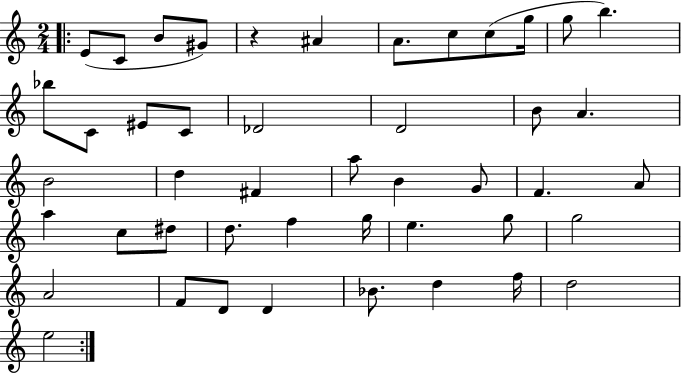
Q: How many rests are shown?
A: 1